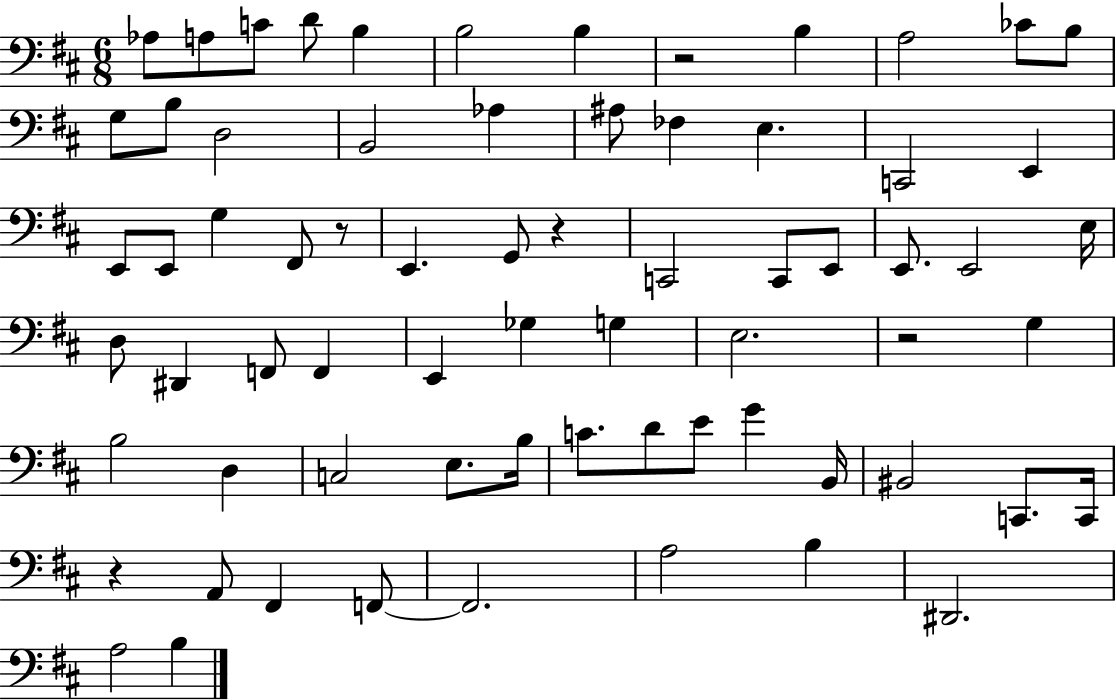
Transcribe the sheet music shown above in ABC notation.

X:1
T:
M:6/8
L:1/8
K:D clef=bass
_A, =A, =C D B,2 | B,4 B,2 | z4 B,2 | A,4 _C B, |
G, B, D,4 | B,,4 _A,2 | ^A, _F,2 E,3 | =C,,4 E,,2 |
E,, E,, G,2 F,, z | E,,3 G,, z2 | =C,,4 =C,, E,, | E,,3/2 E,,4 E,/2 |
D, ^D,,2 =F,, =F,,2 | E,,2 _G,2 =G,2 | E,6 | z4 G,2 |
B,4 D,2 | =C,4 E,3/2 B,/2 | =C3/2 D E G2 B,,/2 | ^B,,4 =C,,3/2 =C,,/2 |
z2 A,, F,,2 =F,,- | =F,,6 | A,4 B,2 | ^D,,6 |
A,4 B,2 |]